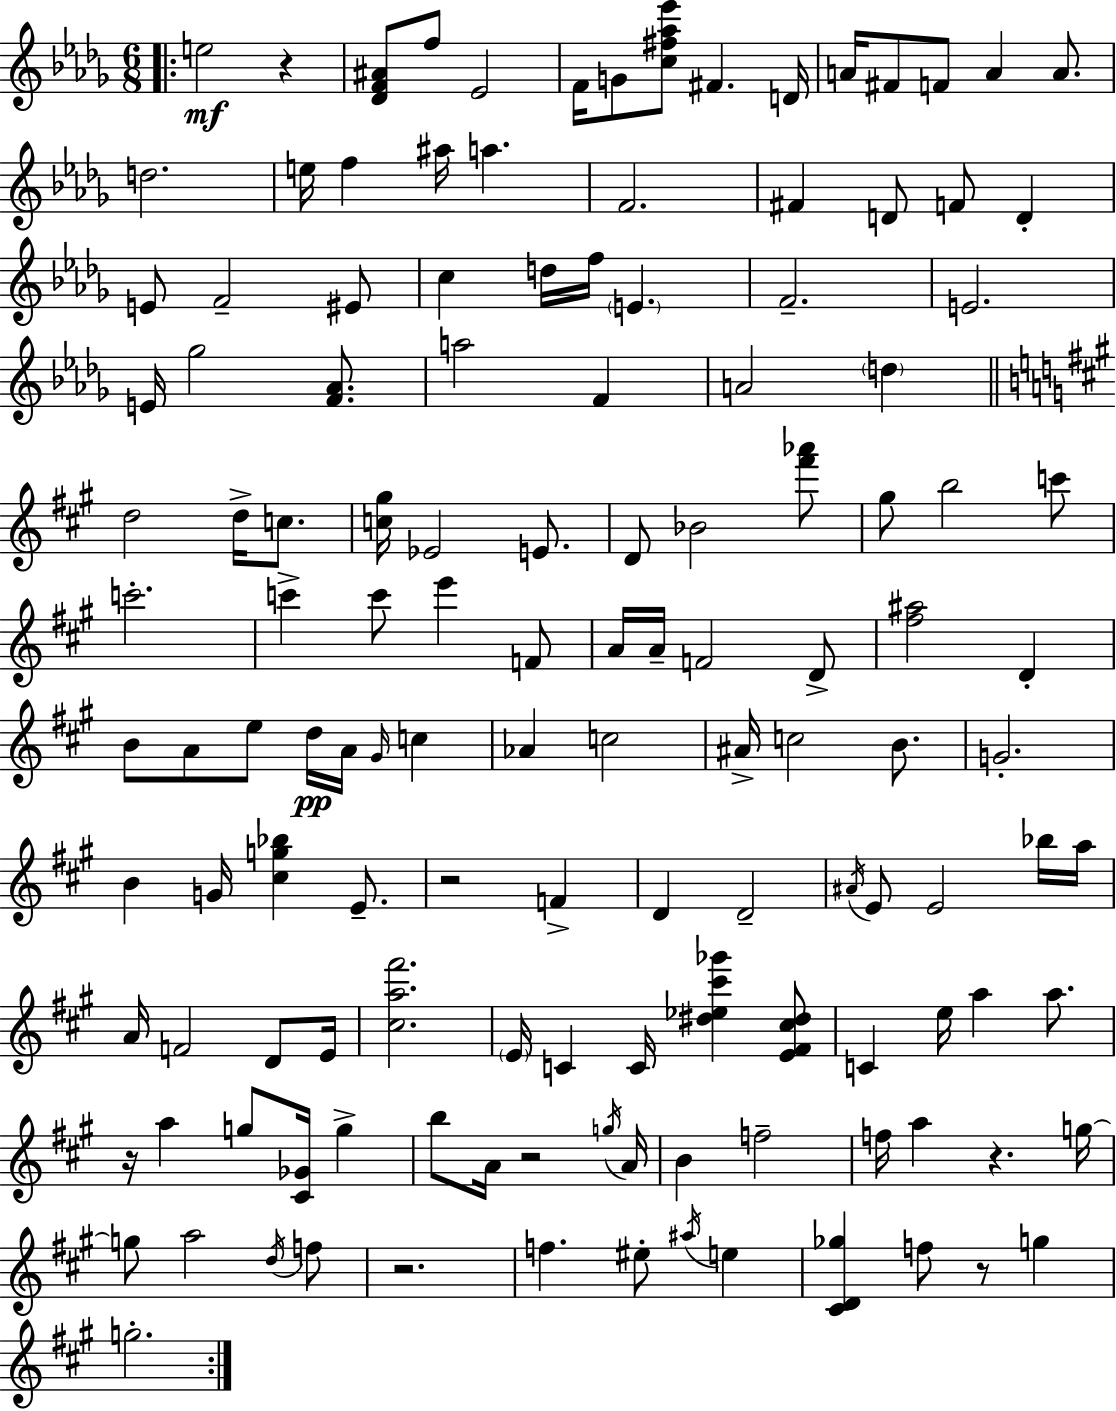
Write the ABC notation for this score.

X:1
T:
M:6/8
L:1/8
K:Bbm
|: !mf!=e4 z2 | [DF^A] f E4 | F/2 =G [c^fae'] ^F3 =D/2 | =A/2 ^F =F =A2 =A3/2 |
=d6 | =e/2 f2 ^a/2 =a3 | F6 | ^F2 =D =F .=D2 |
=E !tenuto!F4 ^E | c2 =d/2 f/2 =E3 | !tenuto!F6 | =E6 |
=E/2 g4 [FA]3/2 | =a4 F2 | =A4 =d2 ||
K:A
d4 !accent!d/2 =c3/2 | [=cg]/2 _E4 =E3/2 | D _B4 [f'_a'] | g b4 =c' |
.=c'6 | !accent!=c'2 =c' e'2 =F | A/2 !tenuto!A/2 =F4 !accent!D | [f^a]4 .D2 |
B A e !pp!d/2 A/2 {G/2} =c2 | _A2 =c4 | !accent!^A/2 =c4 B3/2 | .=G6 |
B2 =G/2 [c=g_b]2 !tenuto!E3/2 | z4 !accent!=F2 | D2 !tenuto!D4 | {/^A/2} E E4 _b/2 =a/2 |
A/2 =F4 D E/2 | [caf']6 | E/2 =C2 =C/2 [^d_e^c'_g']2 [=EF^c^d] | =C2 e/2 a2 a3/2 |
z/2 a2 =g [C_G]/2 !accent!=g2 | b A/2 z4 {/=g/2} A/2 | B2 !tenuto!=f4 | =f/2 a2 z3 =g/2- |
=g a4 {/d/2} =f | z6 | =f3 .^e {/^a/2} =e2 | [CD_g]2 =f z =g2 |
.=g6 :|